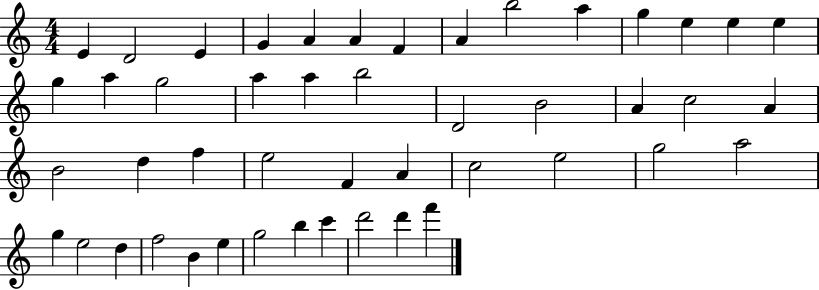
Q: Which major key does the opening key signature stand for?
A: C major